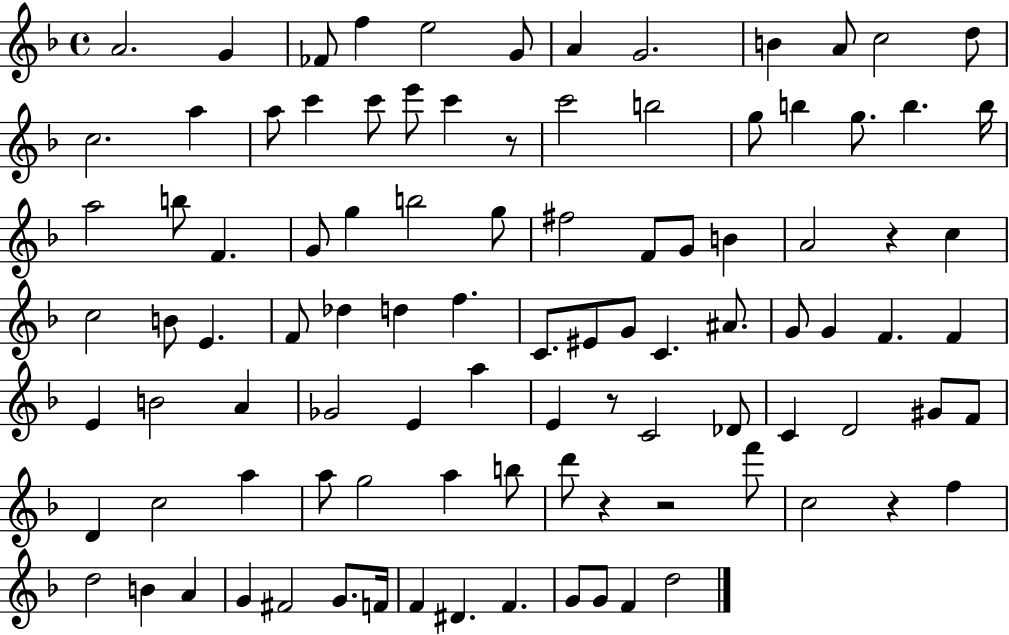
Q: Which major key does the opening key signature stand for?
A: F major